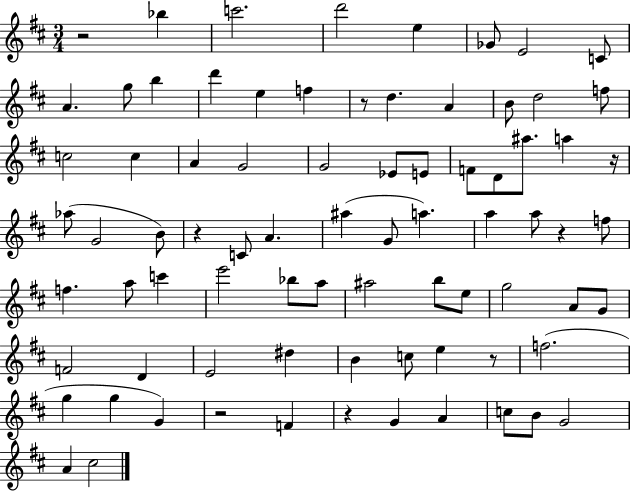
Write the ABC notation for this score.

X:1
T:
M:3/4
L:1/8
K:D
z4 _b2 | =c'6 | d'4 e2 | _G E4 =C |
A3 g b2 | d'2 e2 =f2 | z d3 A2 | B d4 =f |
=c4 =c2 | A2 G4 | G4 _E =E | =F D ^a3/2 =a2 z/2 |
(_a G4 B) | z2 =C A3 | (^a2 G =a3) | a2 a z2 =f |
=f3 a =c'2 | e'4 _b a | ^a4 b e | g4 A G |
=F4 D2 | E4 ^d2 | B2 =c e2 z | (=f6 |
g2 g2 G2) | z4 =F2 | z2 G2 A2 | =c B G4 |
A2 c4 |]